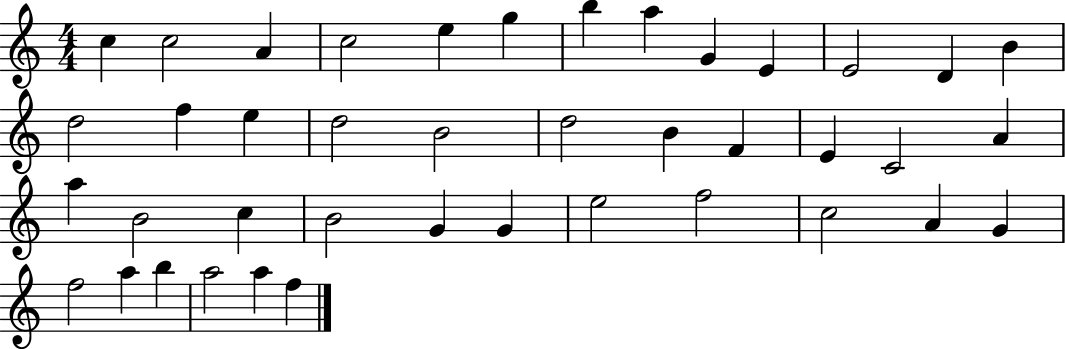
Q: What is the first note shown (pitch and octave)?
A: C5